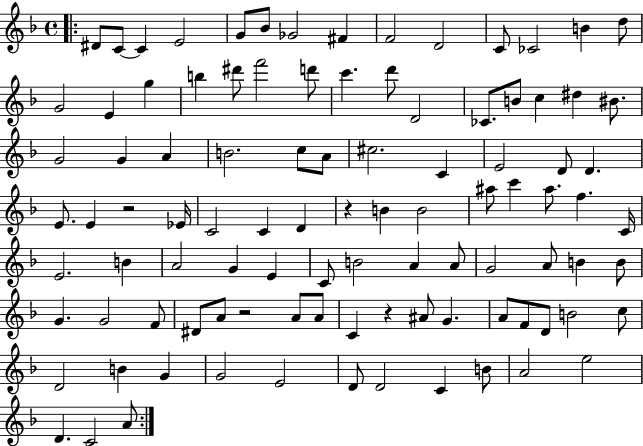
X:1
T:
M:C
L:1/8
K:F
|: ^D C- C2 E4 | G B _G4 ^F2 | F4 D4 | C _C4 =B2 d |
G4 E2 g2 | =b2 ^d' f'4 =d' | c'3 d' D4 | _C3/2 =B =c2 ^d2 ^B3/2 |
G4 G2 A2 | =B6 c A | ^c6 =C2 | E4 D D3 |
E3/2 E2 z4 _E/2 | C4 C2 D2 | z2 =B2 =B4 | ^a c'2 ^a3/2 f3 C/2 |
E6 =B2 | A4 G2 E2 | C =B4 A2 A | G4 A =B2 =B |
G3 G4 F | ^D A z4 A A | C2 z2 ^A G3 | A F D =B4 c |
D4 =B2 G2 | G4 E4 | D D4 C2 =B | A4 e4 |
D3 C4 A :|